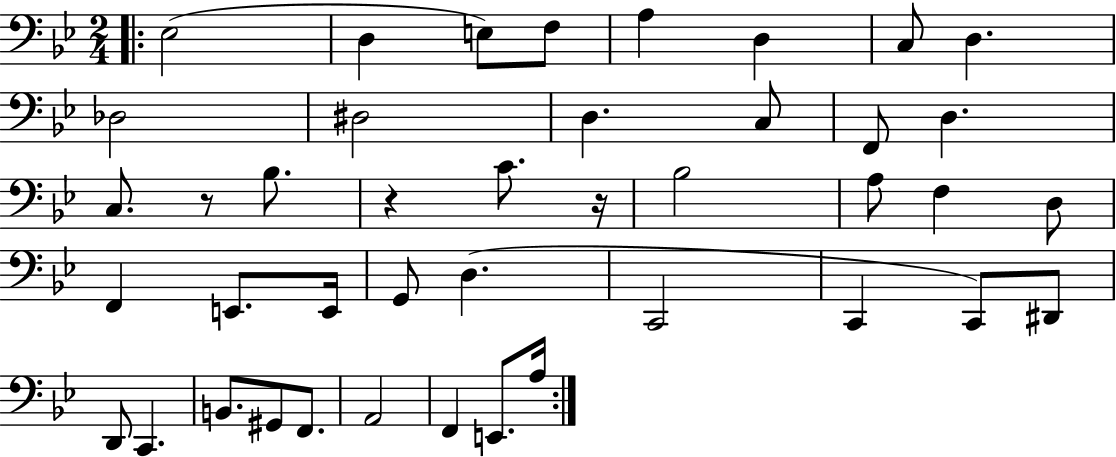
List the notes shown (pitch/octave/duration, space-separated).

Eb3/h D3/q E3/e F3/e A3/q D3/q C3/e D3/q. Db3/h D#3/h D3/q. C3/e F2/e D3/q. C3/e. R/e Bb3/e. R/q C4/e. R/s Bb3/h A3/e F3/q D3/e F2/q E2/e. E2/s G2/e D3/q. C2/h C2/q C2/e D#2/e D2/e C2/q. B2/e. G#2/e F2/e. A2/h F2/q E2/e. A3/s